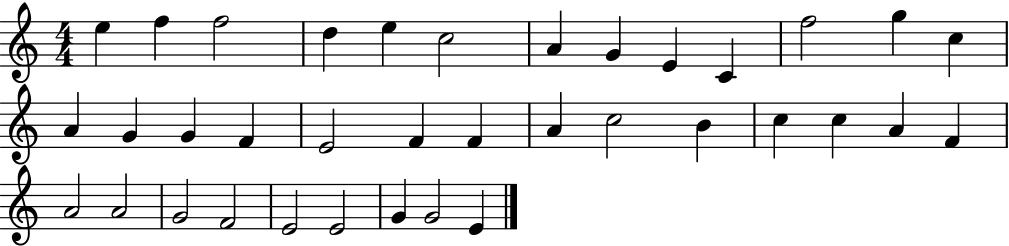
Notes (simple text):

E5/q F5/q F5/h D5/q E5/q C5/h A4/q G4/q E4/q C4/q F5/h G5/q C5/q A4/q G4/q G4/q F4/q E4/h F4/q F4/q A4/q C5/h B4/q C5/q C5/q A4/q F4/q A4/h A4/h G4/h F4/h E4/h E4/h G4/q G4/h E4/q